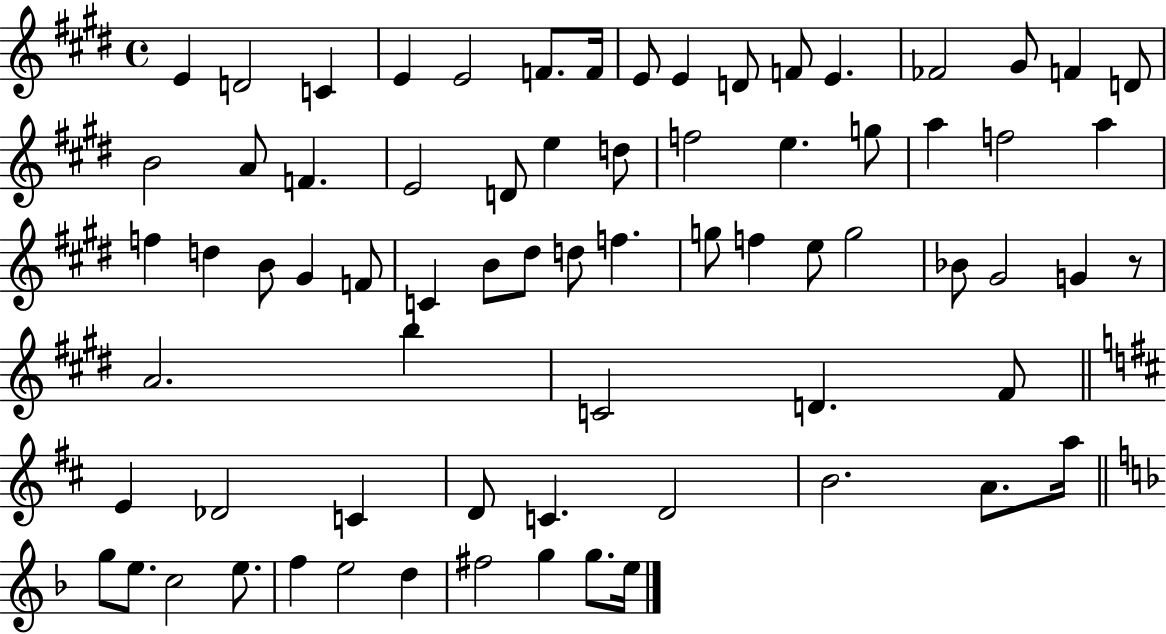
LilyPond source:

{
  \clef treble
  \time 4/4
  \defaultTimeSignature
  \key e \major
  e'4 d'2 c'4 | e'4 e'2 f'8. f'16 | e'8 e'4 d'8 f'8 e'4. | fes'2 gis'8 f'4 d'8 | \break b'2 a'8 f'4. | e'2 d'8 e''4 d''8 | f''2 e''4. g''8 | a''4 f''2 a''4 | \break f''4 d''4 b'8 gis'4 f'8 | c'4 b'8 dis''8 d''8 f''4. | g''8 f''4 e''8 g''2 | bes'8 gis'2 g'4 r8 | \break a'2. b''4 | c'2 d'4. fis'8 | \bar "||" \break \key d \major e'4 des'2 c'4 | d'8 c'4. d'2 | b'2. a'8. a''16 | \bar "||" \break \key f \major g''8 e''8. c''2 e''8. | f''4 e''2 d''4 | fis''2 g''4 g''8. e''16 | \bar "|."
}